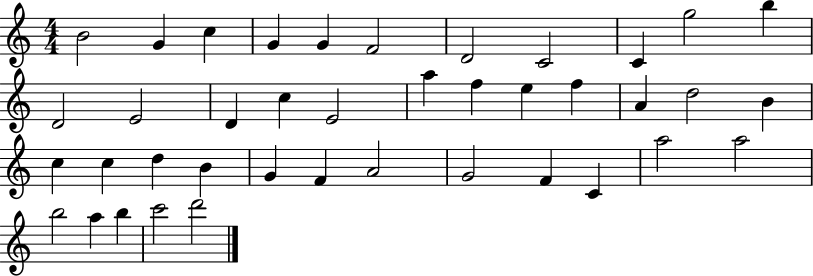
X:1
T:
M:4/4
L:1/8
K:C
B4 G2 c2 | G2 G2 F4 | D4 C4 | C2 g4 b2 |
D4 E4 | D2 c2 E4 | a2 f2 e2 f2 | A2 d4 B2 |
c2 c2 d2 B2 | G2 F2 A4 | G4 F2 C2 | a4 a4 |
b4 a2 b2 | c'4 d'4 |]